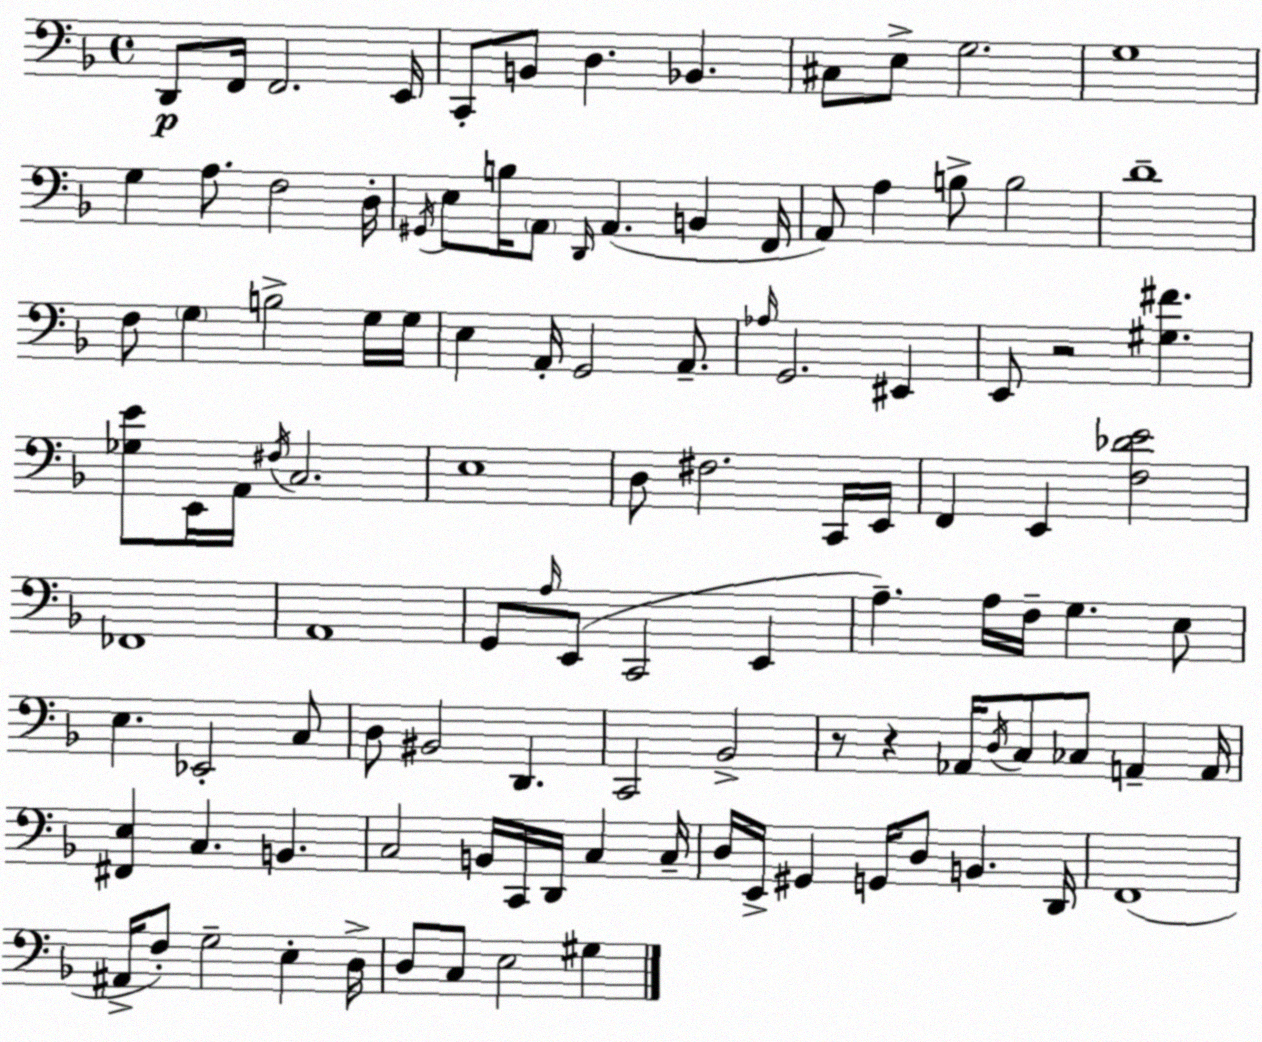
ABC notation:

X:1
T:
M:C
L:1/8
K:Dm clef=bass
!p!D,, F,,/2 F,,6 E,,/2 | .C,, =B,, D,3 _B,,3 | ^C, !accent!E, G,6 | G,8 |
G,2 A,3/2 F,4 .D,/2 | {/^G,,/2} E, =B,/2 A,, {D,,/2} (A,,3 =B,,2 F,,/2 | A,,) A,2 !accent!=B, =B,4 | !tenuto!D8 |
F, G,2 !accent!=B,4 G,/2 G,/2 | E,2 .A,,/2 G,,4 !tenuto!A,,3/2 | {_A,/2} G,,6 ^E,,2 | E,, z4 [^G,^F]3 |
[_G,E] E,,/2 A,,/2 {/^F,/2} C,6 | E,8 | D, ^F,6 C,,/2 E,,/2 | F,,2 E,,2 [F,_DE]4 |
_F,,8 | A,,8 | G,, {A,/2} (E,, C,,4 E,,2 | !tenuto!A,3) A,/2 !tenuto!F,/2 G,3 E, |
E,3 ._E,,4 C, | D, ^B,,4 D,,3 | C,,4 !accent!B,,4 | z z2 _A,,/2 {/D,/2} C, _C, !tenuto!=A,,2 =A,,/2 |
[^F,,E,]2 C,3 =B,,3 | C,4 =B,,/2 C,,/2 D,,/2 C,2 !tenuto!C,/2 | D,/2 !accent!E,,/2 ^G,,2 =G,,/2 D, =B,,3 D,,/2 | (F,,8 |
!accent!^A,,/2 .F,) !tenuto!G,4 .E,2 !accent!D,/2 | D, C, E,4 ^G,2 |]